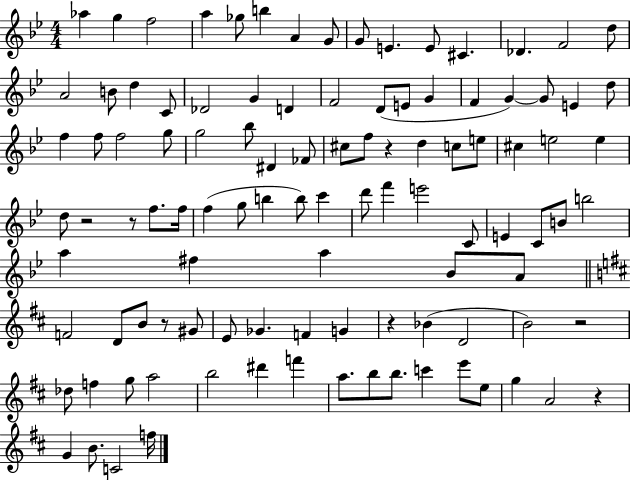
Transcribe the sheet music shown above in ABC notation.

X:1
T:
M:4/4
L:1/8
K:Bb
_a2 g2 f4 | a2 _g =b2 A2 =G | G =E3 =E ^C3 | _D3 F4 =d |
A4 =B d2 C | _D4 G2 =D2 | F4 (D =E G2 | F2 G2-) G =E2 d |
f2 f f4 g | g4 b ^D2 _F | ^c f z2 d2 =c =e | ^c2 =e4 =e2 |
d z4 z f3/2 f/2 | (f2 g =b2 =b) c'2 | d' f'2 =e'4 C | =E2 C =B =b4 |
a2 ^f2 a2 B A ||
K:D
=F4 D B z ^G | E _G3 =F2 =G2 | z2 (_B2 D4 | B4) z4 |
_d =f2 g a4 | b4 ^d'2 =f'2 | a3/2 b b3/2 =c'2 e' e | g2 A4 z2 |
G2 B3/2 =C4 =f/2 |]